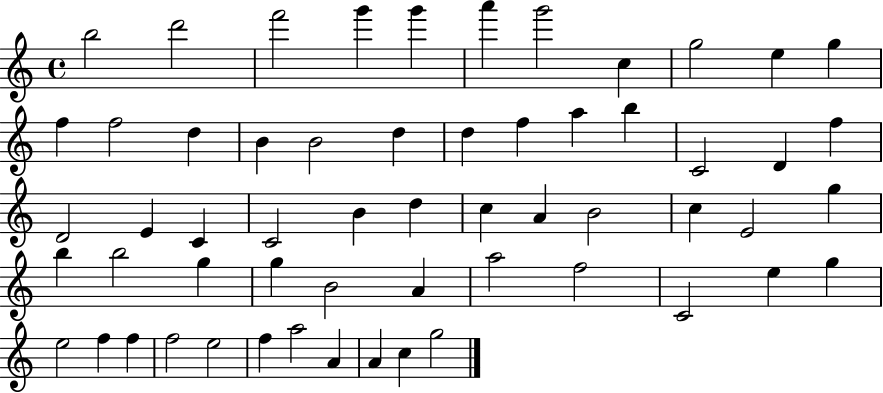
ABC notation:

X:1
T:
M:C
L:1/8
K:C
b4 d'4 | f'4 g'2 g'2 | a'2 g'4 c2 | g4 e2 g2 |
f2 f4 d2 | B2 B4 d2 | d2 f2 a2 b2 | C4 D2 f2 |
D4 E2 C2 | C4 B2 d2 | c2 A2 B4 | c2 E4 g2 |
b2 b4 g2 | g2 B4 A2 | a4 f4 | C4 e2 g2 |
e4 f2 f2 | f4 e4 | f2 a4 A2 | A2 c2 g4 |]